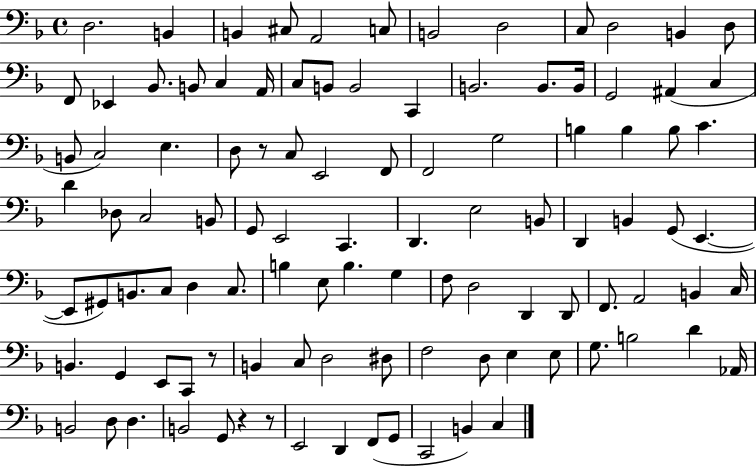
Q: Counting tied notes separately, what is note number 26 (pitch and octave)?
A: G2